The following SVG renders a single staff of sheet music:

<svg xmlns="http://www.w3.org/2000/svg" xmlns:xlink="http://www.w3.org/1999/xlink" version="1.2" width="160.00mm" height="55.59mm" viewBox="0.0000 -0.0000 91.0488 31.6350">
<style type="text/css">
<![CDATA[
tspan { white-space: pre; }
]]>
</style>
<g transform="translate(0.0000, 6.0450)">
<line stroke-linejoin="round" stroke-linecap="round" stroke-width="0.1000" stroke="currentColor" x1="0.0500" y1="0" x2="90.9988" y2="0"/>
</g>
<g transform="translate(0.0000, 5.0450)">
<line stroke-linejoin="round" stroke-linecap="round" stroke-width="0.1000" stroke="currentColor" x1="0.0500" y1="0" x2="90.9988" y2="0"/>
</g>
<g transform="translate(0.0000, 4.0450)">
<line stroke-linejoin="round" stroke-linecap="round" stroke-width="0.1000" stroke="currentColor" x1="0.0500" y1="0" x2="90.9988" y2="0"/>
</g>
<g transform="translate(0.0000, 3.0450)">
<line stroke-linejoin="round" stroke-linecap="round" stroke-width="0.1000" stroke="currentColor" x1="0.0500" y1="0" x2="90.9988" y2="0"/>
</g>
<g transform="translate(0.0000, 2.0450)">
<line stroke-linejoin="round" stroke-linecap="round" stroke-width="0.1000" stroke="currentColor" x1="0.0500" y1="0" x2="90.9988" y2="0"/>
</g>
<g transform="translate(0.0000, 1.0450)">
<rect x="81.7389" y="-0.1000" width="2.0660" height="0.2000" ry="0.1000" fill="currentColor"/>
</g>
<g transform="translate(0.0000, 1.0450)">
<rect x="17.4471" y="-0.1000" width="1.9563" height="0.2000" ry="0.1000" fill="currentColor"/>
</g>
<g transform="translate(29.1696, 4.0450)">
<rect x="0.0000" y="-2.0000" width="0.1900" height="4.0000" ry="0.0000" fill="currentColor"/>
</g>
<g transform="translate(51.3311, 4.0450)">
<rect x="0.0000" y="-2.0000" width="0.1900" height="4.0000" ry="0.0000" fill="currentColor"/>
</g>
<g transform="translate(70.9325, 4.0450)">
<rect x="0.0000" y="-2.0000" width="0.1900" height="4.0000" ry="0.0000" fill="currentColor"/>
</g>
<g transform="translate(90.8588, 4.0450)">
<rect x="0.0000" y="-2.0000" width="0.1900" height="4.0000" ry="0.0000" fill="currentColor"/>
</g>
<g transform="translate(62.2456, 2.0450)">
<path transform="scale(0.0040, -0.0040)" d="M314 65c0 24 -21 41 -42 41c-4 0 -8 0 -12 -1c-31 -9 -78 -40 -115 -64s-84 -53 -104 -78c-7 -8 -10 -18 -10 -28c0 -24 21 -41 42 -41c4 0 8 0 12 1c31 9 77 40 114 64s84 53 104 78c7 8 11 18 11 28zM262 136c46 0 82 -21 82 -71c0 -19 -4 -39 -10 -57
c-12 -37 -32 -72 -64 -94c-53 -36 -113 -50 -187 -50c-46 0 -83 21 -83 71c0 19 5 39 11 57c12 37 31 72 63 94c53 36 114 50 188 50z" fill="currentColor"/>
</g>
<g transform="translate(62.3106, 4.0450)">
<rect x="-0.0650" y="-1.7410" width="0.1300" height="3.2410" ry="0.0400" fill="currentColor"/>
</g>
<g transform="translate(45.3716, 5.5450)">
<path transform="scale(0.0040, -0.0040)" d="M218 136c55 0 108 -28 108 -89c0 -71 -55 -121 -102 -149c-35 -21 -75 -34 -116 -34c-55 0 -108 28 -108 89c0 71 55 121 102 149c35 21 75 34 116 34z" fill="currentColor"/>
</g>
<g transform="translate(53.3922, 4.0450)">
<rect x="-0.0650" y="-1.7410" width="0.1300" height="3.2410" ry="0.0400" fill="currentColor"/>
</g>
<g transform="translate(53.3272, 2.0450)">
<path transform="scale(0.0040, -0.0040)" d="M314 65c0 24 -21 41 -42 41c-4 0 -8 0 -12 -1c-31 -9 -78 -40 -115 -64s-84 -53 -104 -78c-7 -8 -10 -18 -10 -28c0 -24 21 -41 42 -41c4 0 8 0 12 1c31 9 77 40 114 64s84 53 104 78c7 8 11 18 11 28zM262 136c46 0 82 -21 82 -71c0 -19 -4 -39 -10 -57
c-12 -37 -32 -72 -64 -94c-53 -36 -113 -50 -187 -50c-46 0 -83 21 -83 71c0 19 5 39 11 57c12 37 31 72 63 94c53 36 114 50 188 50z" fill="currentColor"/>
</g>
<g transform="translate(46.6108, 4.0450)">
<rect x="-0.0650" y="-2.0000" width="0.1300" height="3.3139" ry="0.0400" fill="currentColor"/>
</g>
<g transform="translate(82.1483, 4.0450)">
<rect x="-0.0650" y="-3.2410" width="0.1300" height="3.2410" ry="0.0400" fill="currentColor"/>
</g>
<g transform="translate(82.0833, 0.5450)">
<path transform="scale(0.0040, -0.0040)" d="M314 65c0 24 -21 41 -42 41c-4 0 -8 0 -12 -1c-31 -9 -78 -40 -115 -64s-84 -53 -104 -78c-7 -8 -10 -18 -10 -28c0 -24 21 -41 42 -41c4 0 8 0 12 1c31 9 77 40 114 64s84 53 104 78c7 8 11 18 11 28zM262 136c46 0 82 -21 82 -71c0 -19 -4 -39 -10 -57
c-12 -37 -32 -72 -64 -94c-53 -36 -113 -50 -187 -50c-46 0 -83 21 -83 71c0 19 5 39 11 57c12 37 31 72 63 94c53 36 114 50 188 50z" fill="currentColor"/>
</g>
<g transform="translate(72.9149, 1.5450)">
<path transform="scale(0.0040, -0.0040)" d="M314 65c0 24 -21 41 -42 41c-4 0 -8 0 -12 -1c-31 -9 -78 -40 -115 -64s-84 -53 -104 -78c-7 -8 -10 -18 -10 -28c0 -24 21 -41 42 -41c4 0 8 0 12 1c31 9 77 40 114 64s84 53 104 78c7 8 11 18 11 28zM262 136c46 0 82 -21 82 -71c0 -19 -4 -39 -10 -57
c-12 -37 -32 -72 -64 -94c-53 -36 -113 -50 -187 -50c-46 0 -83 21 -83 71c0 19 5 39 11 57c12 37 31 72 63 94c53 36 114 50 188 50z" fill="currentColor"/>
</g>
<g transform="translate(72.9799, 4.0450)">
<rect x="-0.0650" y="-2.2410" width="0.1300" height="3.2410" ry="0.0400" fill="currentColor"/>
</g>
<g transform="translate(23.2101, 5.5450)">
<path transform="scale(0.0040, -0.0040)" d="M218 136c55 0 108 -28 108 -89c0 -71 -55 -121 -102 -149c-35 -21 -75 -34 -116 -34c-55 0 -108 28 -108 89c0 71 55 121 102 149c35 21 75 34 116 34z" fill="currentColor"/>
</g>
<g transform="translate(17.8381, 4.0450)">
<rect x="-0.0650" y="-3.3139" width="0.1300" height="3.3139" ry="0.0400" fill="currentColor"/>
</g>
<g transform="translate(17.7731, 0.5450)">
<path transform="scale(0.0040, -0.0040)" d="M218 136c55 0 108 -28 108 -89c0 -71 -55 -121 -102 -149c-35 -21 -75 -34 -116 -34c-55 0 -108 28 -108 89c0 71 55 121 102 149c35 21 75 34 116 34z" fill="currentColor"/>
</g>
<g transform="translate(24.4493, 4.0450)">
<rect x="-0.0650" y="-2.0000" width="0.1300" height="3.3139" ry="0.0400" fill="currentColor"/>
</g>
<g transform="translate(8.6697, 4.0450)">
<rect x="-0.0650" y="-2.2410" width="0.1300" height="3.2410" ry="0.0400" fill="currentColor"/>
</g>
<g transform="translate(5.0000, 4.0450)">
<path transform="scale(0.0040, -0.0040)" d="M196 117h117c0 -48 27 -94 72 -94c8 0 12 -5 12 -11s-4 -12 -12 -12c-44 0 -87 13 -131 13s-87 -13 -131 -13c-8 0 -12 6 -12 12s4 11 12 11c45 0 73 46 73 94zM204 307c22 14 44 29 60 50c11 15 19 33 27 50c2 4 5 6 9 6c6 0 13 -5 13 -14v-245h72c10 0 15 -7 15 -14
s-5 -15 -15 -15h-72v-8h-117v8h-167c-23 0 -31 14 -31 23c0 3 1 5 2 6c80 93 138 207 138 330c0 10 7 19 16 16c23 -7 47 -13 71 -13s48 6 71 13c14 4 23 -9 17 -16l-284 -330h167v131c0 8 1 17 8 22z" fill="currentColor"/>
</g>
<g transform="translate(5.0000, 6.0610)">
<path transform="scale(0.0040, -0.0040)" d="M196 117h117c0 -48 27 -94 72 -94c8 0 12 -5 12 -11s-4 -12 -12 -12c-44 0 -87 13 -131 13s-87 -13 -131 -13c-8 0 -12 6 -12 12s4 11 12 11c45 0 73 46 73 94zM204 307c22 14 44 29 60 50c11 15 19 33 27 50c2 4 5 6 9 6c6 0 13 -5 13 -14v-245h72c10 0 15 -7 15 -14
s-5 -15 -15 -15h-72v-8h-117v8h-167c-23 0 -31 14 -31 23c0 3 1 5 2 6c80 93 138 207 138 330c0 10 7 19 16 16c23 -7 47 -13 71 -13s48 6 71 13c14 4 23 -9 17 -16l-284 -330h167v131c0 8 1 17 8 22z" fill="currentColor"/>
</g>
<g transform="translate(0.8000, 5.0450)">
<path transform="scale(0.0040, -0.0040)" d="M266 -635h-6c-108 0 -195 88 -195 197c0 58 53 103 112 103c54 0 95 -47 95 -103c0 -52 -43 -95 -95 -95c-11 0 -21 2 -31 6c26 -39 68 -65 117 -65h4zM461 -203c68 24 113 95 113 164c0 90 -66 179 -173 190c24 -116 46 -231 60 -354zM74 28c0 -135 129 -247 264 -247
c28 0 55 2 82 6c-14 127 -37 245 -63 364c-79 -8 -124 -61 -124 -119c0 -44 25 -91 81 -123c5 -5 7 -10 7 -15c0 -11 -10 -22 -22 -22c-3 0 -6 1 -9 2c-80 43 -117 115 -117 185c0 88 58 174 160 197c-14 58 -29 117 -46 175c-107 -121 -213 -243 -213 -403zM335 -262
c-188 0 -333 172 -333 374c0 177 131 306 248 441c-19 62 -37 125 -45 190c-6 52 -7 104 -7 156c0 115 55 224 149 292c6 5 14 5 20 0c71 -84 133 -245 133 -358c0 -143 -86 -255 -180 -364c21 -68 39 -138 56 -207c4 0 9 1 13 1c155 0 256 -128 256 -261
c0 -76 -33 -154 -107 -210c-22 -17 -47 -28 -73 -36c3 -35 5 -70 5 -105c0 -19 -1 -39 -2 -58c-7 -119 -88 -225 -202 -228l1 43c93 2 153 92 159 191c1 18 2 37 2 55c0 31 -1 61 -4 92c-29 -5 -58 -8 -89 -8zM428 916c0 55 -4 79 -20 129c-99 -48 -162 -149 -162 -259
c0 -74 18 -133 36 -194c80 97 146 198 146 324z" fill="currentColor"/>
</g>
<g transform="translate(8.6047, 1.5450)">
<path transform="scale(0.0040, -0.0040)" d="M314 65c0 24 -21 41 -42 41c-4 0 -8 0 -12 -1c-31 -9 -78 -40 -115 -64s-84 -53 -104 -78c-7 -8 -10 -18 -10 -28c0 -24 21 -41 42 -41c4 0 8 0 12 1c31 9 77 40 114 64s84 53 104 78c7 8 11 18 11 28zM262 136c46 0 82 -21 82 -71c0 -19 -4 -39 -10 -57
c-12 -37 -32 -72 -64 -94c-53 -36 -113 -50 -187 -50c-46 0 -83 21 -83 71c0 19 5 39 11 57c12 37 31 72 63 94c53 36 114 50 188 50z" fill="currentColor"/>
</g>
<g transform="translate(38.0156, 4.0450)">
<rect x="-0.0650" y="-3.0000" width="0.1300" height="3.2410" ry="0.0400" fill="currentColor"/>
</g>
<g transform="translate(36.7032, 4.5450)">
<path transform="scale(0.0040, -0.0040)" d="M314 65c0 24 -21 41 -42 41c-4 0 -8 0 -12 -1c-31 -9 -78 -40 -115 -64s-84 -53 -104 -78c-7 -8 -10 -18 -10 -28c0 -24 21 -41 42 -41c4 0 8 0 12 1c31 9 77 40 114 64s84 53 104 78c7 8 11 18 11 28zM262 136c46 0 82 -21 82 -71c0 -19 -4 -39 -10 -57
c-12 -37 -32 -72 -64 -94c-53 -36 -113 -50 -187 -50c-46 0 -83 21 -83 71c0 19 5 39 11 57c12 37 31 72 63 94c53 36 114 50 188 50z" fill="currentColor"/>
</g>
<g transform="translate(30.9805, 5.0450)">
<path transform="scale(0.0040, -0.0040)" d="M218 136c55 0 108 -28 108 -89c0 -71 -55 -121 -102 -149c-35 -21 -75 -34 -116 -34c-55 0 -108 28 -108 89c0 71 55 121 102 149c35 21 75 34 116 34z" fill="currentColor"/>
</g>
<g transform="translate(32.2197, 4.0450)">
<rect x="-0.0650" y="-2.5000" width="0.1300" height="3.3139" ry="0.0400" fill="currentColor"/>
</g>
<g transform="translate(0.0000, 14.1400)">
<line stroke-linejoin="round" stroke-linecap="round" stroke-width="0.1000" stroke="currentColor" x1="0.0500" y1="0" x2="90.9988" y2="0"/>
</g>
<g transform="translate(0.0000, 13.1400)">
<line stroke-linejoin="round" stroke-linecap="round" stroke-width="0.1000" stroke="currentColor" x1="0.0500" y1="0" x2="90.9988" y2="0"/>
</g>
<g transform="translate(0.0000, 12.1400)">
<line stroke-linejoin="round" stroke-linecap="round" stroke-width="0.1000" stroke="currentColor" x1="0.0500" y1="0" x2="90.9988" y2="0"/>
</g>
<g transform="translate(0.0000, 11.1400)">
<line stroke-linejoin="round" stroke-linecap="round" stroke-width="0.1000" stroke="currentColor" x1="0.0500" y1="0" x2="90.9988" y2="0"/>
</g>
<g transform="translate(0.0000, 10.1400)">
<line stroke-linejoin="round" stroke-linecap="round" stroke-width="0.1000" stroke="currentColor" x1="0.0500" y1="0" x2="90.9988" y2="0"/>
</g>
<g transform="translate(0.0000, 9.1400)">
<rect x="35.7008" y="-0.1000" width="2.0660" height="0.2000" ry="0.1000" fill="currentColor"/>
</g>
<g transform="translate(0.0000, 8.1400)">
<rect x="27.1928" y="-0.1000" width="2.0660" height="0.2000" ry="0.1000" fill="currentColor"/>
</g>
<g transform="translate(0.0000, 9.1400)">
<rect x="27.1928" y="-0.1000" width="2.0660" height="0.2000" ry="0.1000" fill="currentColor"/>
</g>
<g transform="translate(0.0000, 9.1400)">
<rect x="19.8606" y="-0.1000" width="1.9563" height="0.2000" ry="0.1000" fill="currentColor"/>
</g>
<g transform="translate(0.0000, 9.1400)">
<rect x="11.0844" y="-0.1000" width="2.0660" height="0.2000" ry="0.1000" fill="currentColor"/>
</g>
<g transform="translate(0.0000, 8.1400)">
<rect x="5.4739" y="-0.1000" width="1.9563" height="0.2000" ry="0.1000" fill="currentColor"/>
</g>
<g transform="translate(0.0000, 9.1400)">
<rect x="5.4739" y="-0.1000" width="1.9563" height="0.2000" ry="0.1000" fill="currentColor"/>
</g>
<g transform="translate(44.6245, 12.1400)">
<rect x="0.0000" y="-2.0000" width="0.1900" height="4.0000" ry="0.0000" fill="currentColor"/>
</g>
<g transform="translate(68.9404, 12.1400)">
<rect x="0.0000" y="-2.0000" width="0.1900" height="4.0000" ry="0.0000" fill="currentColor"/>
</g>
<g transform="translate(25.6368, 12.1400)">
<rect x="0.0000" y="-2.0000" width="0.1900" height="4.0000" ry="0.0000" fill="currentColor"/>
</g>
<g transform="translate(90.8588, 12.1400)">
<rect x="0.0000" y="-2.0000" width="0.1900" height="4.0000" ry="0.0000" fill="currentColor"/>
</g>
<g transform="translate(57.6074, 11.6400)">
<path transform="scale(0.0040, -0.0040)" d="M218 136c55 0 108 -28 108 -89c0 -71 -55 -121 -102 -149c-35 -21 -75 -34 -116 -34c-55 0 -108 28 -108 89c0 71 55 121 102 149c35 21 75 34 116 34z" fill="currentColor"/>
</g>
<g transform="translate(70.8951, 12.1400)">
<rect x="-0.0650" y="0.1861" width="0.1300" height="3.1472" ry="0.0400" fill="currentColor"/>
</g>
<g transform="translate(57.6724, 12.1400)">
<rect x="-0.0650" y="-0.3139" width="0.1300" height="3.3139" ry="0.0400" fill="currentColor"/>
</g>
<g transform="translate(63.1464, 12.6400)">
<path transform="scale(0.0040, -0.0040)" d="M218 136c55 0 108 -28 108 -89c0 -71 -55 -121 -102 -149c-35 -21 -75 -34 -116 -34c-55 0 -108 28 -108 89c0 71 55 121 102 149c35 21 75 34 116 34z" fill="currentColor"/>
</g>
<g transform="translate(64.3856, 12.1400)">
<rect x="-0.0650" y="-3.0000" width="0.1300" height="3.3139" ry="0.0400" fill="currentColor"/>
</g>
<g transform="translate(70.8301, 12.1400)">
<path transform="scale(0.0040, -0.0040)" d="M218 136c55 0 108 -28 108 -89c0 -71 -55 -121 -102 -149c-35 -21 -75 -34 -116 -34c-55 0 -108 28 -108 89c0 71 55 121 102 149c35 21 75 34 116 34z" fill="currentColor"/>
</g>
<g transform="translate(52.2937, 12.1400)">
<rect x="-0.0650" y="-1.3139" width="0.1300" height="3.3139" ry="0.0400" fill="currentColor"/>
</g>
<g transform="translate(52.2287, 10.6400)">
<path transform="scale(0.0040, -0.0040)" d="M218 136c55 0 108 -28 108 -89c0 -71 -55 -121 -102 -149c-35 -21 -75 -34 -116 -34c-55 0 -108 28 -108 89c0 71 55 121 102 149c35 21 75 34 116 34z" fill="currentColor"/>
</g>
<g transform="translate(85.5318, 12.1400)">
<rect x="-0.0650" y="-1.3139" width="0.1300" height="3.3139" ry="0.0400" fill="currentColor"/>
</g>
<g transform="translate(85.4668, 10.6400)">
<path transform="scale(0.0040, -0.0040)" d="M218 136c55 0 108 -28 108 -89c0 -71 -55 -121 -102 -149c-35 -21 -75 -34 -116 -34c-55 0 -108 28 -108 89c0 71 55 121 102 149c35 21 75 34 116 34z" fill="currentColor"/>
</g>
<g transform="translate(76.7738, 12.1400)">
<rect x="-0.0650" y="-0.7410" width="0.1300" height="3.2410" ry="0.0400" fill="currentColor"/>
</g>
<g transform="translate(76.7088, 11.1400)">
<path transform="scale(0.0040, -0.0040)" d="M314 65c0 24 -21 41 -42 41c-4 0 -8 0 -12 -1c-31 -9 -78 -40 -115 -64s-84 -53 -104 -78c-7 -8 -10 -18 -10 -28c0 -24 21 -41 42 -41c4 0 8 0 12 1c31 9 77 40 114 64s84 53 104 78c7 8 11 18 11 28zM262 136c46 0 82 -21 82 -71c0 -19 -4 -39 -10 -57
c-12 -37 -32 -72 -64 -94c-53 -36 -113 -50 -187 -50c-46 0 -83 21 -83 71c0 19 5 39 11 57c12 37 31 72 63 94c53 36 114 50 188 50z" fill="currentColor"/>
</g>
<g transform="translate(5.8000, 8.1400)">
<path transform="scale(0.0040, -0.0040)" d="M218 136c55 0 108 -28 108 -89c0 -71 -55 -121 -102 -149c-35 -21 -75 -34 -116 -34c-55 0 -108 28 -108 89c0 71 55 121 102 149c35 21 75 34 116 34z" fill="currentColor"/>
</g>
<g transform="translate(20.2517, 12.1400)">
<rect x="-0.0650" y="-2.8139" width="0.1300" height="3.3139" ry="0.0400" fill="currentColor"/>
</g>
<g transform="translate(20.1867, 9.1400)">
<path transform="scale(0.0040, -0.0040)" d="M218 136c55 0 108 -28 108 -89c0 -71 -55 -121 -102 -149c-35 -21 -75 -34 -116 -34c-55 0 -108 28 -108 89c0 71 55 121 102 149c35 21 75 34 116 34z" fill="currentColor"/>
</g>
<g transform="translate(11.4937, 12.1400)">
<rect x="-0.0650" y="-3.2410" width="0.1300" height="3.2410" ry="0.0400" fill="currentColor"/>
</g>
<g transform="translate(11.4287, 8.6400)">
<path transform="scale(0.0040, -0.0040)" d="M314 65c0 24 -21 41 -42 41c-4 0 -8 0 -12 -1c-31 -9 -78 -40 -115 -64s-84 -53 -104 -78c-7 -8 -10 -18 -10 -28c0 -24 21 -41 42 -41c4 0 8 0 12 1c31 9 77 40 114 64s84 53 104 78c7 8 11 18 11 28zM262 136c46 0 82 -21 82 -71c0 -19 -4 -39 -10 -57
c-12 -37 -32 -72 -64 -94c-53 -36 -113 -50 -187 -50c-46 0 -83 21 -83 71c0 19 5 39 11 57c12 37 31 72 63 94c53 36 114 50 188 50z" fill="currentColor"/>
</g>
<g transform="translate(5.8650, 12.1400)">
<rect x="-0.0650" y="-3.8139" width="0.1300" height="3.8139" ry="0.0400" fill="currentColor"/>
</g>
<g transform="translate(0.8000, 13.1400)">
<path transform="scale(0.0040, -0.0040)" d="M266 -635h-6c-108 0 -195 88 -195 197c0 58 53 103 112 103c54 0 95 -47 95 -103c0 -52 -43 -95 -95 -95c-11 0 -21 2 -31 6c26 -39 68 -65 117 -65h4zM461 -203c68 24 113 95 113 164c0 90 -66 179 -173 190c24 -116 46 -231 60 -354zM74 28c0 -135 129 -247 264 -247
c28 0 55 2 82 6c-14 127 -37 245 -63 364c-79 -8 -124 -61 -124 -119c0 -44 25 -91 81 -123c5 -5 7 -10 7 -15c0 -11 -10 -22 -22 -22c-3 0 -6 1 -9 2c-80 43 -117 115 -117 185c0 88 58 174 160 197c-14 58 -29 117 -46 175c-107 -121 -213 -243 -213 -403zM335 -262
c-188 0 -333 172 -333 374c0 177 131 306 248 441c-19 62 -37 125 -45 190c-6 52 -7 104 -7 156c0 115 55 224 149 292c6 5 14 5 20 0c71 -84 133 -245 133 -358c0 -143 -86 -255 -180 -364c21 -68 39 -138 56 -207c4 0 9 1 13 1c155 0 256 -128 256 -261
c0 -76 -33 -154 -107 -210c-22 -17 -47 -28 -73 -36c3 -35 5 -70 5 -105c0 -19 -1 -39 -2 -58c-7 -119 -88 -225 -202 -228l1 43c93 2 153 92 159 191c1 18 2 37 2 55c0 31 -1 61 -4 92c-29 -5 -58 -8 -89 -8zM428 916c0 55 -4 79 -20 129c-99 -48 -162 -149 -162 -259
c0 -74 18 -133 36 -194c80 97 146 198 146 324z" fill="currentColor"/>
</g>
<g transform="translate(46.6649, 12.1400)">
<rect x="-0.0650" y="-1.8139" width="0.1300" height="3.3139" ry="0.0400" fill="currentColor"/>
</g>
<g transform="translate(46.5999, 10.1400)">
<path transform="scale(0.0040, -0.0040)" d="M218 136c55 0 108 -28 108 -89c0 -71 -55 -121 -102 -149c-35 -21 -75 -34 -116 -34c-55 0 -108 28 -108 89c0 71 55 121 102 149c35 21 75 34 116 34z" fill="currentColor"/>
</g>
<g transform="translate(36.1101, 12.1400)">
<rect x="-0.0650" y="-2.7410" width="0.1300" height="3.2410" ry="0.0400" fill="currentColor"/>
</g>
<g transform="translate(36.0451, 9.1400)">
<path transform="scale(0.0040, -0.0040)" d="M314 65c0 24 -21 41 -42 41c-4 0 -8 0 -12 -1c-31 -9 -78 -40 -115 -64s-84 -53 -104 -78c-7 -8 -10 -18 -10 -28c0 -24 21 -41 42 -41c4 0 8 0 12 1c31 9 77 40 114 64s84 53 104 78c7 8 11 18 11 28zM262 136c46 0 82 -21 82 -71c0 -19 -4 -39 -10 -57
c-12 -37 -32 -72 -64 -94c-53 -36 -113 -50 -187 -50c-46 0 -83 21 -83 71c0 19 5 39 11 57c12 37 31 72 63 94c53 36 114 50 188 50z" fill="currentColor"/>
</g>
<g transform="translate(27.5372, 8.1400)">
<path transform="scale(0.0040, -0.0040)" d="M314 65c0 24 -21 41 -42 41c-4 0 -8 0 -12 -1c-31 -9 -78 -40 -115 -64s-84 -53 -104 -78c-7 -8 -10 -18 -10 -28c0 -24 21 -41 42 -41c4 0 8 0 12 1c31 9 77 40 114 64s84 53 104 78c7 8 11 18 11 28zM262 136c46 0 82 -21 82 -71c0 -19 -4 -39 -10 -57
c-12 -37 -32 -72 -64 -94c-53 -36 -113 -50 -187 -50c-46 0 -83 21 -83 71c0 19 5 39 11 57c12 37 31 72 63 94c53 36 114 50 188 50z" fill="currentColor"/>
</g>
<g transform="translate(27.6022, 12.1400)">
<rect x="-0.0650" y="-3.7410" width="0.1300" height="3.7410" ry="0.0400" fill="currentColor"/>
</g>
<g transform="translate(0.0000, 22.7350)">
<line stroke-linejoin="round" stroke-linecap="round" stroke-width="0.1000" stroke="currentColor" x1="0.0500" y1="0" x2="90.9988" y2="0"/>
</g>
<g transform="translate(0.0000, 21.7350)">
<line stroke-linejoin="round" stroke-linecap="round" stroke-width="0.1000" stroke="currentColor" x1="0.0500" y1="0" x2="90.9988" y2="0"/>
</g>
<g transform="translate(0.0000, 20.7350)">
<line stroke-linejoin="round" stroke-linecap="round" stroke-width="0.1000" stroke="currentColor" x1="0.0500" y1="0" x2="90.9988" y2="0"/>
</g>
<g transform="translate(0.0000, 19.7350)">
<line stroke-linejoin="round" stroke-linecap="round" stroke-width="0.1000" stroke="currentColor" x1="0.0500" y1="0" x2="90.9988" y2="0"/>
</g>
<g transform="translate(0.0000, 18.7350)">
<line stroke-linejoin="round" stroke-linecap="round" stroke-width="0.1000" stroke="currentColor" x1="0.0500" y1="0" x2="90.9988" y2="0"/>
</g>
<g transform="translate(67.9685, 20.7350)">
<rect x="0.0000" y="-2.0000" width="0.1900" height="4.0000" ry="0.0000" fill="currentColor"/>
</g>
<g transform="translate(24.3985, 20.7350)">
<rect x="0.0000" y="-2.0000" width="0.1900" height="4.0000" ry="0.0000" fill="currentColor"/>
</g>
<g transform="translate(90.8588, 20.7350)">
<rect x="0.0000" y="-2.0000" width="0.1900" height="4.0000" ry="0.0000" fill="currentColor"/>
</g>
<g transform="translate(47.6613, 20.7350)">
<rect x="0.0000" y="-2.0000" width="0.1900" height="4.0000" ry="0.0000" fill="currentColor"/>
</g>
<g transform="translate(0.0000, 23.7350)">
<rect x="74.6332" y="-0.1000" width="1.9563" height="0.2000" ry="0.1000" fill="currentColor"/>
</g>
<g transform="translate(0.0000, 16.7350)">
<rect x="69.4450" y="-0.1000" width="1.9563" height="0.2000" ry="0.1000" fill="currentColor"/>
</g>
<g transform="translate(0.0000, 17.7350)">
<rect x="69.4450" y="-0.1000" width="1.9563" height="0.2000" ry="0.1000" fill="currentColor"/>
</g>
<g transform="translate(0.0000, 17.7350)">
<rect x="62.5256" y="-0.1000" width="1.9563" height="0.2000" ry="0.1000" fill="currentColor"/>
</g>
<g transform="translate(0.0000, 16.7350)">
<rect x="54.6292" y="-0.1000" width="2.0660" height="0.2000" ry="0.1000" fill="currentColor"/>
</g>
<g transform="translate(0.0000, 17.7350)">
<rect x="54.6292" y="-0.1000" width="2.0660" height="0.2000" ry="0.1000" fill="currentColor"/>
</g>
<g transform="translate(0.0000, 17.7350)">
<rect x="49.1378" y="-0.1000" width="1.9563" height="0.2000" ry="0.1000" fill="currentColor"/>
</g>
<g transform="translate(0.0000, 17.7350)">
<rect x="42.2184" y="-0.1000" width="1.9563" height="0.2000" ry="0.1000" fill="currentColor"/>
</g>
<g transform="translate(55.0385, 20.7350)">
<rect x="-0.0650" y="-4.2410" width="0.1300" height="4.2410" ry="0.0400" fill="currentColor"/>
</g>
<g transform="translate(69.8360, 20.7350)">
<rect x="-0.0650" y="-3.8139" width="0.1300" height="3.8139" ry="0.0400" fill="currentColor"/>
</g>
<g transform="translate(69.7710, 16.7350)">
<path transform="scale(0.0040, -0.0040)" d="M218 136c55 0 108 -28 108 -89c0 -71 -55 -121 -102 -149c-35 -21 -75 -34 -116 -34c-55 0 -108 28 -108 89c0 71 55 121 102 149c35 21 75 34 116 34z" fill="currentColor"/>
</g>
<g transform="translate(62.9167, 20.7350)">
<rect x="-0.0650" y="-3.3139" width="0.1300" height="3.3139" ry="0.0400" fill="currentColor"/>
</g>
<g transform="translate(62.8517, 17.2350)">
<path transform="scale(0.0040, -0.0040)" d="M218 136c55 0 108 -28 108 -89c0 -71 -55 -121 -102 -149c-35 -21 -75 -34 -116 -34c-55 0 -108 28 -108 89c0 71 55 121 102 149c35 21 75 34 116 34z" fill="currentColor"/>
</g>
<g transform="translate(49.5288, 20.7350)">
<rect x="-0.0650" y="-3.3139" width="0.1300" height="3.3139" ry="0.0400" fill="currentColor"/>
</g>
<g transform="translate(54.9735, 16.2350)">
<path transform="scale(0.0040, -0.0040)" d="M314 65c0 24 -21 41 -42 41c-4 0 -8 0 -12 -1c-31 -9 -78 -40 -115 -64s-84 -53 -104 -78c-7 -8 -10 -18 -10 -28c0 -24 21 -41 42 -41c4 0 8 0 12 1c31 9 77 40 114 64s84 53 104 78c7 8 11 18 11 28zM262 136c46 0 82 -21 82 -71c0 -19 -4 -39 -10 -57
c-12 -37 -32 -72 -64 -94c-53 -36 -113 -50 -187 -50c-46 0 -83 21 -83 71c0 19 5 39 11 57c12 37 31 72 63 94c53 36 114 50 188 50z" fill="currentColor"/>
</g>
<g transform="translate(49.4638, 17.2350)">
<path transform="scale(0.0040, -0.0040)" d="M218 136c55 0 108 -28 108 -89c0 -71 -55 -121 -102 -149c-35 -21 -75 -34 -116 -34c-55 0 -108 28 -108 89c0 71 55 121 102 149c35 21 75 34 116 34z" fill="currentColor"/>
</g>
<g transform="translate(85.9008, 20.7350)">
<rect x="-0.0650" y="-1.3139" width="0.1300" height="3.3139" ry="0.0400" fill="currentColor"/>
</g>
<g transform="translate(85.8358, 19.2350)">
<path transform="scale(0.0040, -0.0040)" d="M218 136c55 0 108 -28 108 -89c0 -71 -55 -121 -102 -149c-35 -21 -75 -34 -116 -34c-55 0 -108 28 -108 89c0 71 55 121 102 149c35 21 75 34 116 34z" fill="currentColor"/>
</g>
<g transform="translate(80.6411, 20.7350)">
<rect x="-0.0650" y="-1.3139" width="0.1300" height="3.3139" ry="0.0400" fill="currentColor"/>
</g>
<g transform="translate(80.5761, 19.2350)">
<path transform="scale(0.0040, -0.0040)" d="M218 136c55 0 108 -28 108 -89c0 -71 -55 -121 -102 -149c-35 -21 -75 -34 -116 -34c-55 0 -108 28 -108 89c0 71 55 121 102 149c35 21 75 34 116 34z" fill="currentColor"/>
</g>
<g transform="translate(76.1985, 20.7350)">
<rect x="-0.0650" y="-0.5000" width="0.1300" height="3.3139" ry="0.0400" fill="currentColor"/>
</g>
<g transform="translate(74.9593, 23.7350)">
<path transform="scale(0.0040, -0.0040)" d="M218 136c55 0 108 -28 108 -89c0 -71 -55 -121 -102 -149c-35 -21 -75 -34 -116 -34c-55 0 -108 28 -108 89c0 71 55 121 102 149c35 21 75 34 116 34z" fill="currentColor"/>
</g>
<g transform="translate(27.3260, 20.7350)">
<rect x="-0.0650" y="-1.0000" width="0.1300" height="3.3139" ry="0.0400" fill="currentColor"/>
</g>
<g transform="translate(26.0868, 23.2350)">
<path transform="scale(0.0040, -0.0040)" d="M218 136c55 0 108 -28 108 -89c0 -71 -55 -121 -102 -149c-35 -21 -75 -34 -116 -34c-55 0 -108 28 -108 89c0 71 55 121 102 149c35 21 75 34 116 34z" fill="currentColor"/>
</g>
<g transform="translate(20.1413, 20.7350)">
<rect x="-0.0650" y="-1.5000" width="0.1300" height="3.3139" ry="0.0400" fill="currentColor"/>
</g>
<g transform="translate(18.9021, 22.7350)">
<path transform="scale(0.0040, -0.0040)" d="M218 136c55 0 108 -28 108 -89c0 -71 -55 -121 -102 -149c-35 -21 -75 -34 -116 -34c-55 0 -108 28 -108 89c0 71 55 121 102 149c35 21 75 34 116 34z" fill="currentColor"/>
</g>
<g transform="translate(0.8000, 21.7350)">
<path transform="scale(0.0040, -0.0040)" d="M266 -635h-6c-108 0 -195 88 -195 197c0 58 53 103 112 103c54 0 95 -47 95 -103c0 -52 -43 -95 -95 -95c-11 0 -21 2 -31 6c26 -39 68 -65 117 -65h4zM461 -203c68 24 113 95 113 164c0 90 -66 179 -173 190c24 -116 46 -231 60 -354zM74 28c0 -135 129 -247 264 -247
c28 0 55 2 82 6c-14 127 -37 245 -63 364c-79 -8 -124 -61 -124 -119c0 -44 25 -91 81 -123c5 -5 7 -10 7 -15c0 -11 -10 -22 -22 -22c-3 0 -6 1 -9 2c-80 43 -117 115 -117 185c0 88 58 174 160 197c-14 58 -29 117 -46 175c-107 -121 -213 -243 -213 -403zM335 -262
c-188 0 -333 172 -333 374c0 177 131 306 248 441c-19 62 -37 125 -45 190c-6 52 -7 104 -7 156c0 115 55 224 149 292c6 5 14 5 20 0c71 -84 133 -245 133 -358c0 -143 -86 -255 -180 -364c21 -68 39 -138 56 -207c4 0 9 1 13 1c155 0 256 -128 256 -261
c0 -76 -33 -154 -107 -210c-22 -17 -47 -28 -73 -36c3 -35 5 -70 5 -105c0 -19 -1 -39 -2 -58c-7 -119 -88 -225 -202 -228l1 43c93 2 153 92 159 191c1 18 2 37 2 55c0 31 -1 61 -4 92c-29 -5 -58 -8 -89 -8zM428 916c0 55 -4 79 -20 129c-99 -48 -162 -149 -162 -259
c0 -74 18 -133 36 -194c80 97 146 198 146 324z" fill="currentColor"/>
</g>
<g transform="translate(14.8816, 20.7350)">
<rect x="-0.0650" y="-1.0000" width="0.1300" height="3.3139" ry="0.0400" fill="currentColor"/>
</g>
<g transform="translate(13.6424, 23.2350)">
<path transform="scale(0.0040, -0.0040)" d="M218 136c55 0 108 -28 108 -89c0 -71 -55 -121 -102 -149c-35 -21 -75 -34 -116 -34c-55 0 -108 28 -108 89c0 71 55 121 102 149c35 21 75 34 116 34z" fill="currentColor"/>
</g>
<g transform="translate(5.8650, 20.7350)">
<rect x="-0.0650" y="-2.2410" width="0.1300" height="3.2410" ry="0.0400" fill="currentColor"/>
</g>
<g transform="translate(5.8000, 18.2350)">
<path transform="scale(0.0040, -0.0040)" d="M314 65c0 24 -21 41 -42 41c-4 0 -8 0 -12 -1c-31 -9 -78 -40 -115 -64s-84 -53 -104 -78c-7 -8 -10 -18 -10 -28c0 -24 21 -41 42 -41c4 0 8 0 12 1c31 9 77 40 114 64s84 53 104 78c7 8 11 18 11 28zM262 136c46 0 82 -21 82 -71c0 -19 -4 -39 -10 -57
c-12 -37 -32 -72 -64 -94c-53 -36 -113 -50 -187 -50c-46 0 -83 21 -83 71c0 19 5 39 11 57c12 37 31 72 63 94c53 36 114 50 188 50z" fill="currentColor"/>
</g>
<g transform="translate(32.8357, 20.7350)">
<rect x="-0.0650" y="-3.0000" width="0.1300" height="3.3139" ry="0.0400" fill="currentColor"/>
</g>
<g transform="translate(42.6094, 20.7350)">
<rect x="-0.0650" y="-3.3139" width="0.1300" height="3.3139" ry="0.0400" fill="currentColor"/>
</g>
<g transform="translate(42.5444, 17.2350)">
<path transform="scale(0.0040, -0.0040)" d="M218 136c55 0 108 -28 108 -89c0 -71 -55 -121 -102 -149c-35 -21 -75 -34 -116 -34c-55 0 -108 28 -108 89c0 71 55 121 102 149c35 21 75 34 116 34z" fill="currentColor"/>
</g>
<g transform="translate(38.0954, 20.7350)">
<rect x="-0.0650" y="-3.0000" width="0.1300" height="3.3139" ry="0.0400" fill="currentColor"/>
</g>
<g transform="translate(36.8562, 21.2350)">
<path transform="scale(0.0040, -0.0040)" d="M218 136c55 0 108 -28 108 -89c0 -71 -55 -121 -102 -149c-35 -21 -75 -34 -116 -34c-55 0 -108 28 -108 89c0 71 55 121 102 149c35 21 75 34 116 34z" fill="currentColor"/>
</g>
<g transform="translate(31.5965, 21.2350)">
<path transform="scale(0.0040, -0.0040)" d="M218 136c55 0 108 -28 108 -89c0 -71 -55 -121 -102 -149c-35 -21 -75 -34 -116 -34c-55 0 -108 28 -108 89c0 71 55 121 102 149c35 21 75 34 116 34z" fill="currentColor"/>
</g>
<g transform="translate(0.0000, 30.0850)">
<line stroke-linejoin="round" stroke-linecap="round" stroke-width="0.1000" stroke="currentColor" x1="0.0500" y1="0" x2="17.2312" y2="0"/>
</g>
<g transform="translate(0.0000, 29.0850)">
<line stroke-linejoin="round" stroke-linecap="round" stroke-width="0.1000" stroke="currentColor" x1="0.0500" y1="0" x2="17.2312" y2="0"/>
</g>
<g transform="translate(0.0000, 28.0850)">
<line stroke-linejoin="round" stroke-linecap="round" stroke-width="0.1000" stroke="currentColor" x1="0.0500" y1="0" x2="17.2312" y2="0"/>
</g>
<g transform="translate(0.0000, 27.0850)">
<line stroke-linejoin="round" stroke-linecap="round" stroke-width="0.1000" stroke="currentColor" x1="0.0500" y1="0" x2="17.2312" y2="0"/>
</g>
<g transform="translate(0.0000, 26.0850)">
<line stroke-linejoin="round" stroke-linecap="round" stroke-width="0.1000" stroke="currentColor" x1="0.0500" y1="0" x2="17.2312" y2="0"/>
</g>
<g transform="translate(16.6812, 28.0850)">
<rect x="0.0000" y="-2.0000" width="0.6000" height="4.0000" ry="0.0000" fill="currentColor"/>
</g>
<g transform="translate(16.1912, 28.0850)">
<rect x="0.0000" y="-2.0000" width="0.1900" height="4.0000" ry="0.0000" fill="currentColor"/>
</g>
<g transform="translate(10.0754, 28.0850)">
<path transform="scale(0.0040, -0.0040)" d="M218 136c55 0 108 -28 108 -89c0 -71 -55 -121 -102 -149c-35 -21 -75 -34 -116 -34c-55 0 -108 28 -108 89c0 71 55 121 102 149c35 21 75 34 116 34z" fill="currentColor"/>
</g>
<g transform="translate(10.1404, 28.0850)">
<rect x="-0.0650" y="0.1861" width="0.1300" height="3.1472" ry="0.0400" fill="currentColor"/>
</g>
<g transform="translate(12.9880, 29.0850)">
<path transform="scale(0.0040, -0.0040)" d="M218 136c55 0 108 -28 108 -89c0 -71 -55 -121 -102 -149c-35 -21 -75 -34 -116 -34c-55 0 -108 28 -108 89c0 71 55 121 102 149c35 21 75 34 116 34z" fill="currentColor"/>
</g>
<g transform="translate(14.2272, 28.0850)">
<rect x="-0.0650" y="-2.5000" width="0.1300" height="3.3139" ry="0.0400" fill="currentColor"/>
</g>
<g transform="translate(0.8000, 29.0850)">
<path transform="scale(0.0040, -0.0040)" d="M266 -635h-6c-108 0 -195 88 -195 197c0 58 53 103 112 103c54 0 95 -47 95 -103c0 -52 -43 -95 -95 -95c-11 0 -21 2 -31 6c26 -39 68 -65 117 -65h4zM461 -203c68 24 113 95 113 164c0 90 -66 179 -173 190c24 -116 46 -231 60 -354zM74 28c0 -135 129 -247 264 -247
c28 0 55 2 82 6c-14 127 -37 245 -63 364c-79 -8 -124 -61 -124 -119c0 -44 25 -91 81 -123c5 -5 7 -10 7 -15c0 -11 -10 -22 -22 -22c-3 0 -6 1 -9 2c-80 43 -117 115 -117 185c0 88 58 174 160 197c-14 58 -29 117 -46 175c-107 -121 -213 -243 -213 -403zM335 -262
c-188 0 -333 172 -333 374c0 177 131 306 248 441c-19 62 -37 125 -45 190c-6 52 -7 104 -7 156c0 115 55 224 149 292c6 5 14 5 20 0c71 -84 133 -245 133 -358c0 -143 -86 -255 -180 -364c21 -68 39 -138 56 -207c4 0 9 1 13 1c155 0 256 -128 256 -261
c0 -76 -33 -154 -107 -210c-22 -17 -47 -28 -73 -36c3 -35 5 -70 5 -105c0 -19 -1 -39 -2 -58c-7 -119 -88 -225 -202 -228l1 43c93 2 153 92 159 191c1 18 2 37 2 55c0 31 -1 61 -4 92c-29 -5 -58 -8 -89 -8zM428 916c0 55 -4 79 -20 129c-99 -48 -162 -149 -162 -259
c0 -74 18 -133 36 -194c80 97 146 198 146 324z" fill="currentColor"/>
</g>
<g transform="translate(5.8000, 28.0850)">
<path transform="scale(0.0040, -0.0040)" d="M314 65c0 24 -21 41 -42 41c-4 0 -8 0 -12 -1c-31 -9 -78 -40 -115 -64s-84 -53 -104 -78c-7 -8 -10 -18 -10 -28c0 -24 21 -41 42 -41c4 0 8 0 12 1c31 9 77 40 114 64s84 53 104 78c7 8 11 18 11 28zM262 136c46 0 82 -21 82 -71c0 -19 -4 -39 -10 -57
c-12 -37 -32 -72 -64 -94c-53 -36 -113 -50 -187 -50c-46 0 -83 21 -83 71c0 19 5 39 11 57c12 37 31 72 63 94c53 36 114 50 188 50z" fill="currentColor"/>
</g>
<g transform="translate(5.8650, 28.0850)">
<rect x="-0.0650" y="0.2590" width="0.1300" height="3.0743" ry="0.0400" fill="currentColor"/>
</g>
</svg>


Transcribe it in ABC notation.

X:1
T:
M:4/4
L:1/8
K:C
g4 b2 F2 | G2 A4 F2 | f4 f4 | g4 b4 |
c'2 b4 a2 | c'4 a4 | f2 e2 c2 A2 | B2 d4 e2 |
g4 D2 E2 | D2 A2 A2 b2 | b2 d'4 b2 | c'2 C2 e2 e2 |
B4 B2 G2 |]